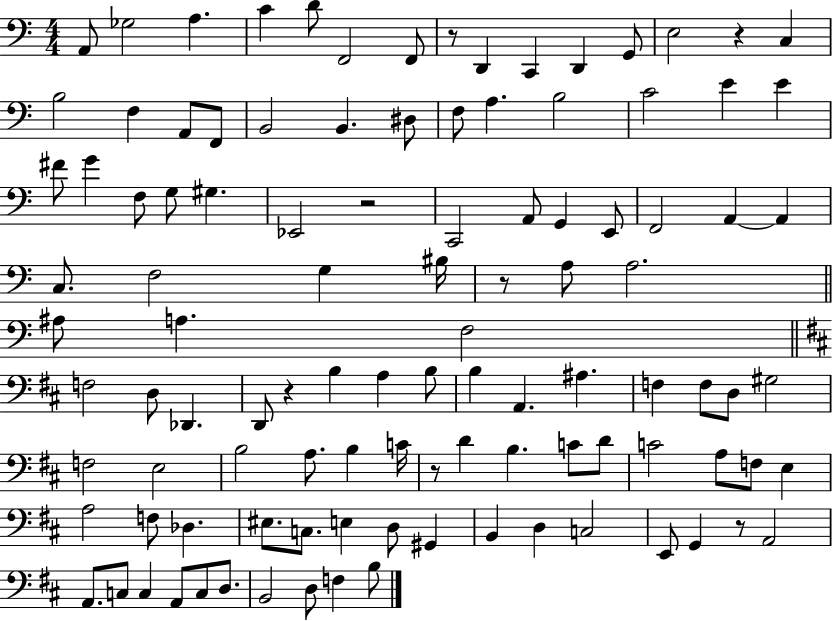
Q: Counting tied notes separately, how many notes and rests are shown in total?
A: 107